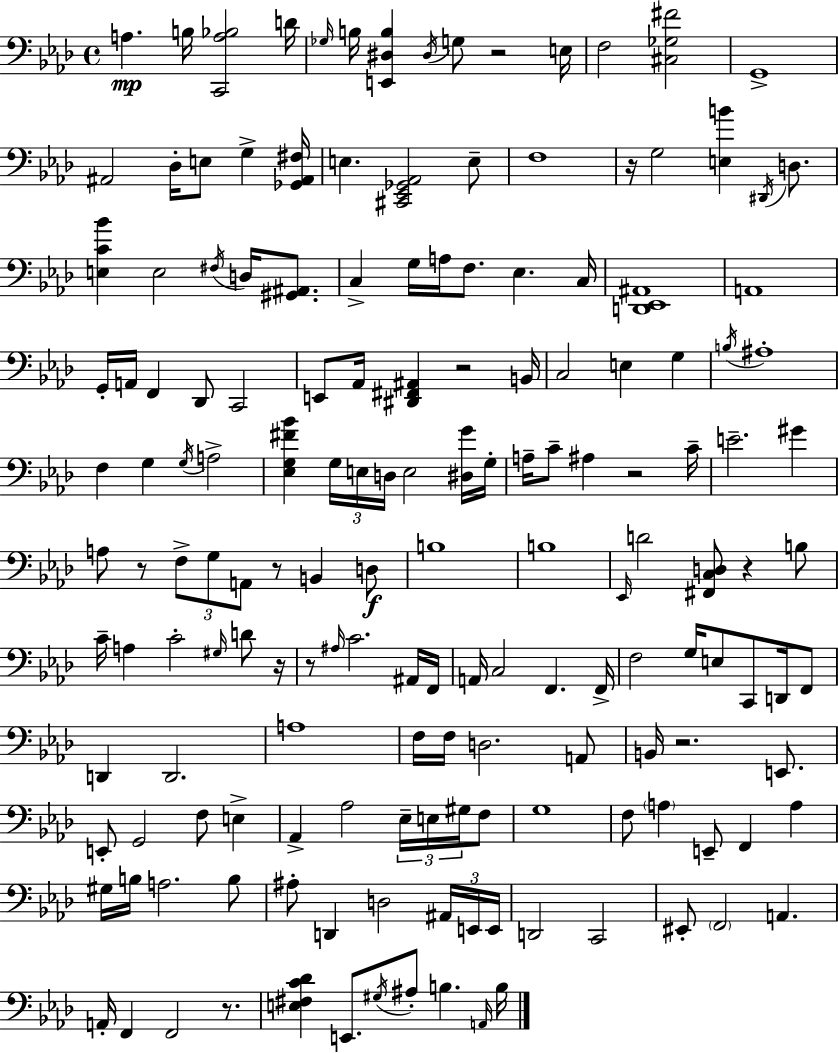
A3/q. B3/s [C2,A3,Bb3]/h D4/s {Gb3/s} B3/s [E2,D#3,B3]/q {D#3/s} G3/e R/h E3/s F3/h [C#3,Gb3,F#4]/h G2/w A#2/h Db3/s E3/e G3/q [Gb2,A#2,F#3]/s E3/q. [C#2,Eb2,Gb2,Ab2]/h E3/e F3/w R/s G3/h [E3,B4]/q {D#2/s} D3/e. [E3,C4,Bb4]/q E3/h {F#3/s} D3/s [G#2,A#2]/e. C3/q G3/s A3/s F3/e. Eb3/q. C3/s [D2,Eb2,A#2]/w A2/w G2/s A2/s F2/q Db2/e C2/h E2/e Ab2/s [D#2,F#2,A#2]/q R/h B2/s C3/h E3/q G3/q {B3/s} A#3/w F3/q G3/q {G3/s} A3/h [Eb3,G3,F#4,Bb4]/q 3(G3/s E3/s D3/s) E3/h [D#3,G4]/s G3/s A3/s C4/e A#3/q R/h C4/s E4/h. G#4/q A3/e R/e 3(F3/e G3/e A2/e) R/e B2/q D3/e B3/w B3/w {Eb2/s} D4/h [F#2,C3,D3]/e R/q B3/e C4/s A3/q C4/h {G#3/s} D4/e R/s R/e {A#3/s} C4/h. A#2/s F2/s A2/s C3/h F2/q. F2/s F3/h G3/s E3/e C2/e D2/s F2/e D2/q D2/h. A3/w F3/s F3/s D3/h. A2/e B2/s R/h. E2/e. E2/e G2/h F3/e E3/q Ab2/q Ab3/h 3(Eb3/s E3/s G#3/s) F3/e G3/w F3/e A3/q E2/e F2/q A3/q G#3/s B3/s A3/h. B3/e A#3/e D2/q D3/h 3(A#2/s E2/s E2/s) D2/h C2/h E#2/e F2/h A2/q. A2/s F2/q F2/h R/e. [E3,F#3,C4,Db4]/q E2/e. {G#3/s} A#3/e B3/q. {A2/s} B3/s